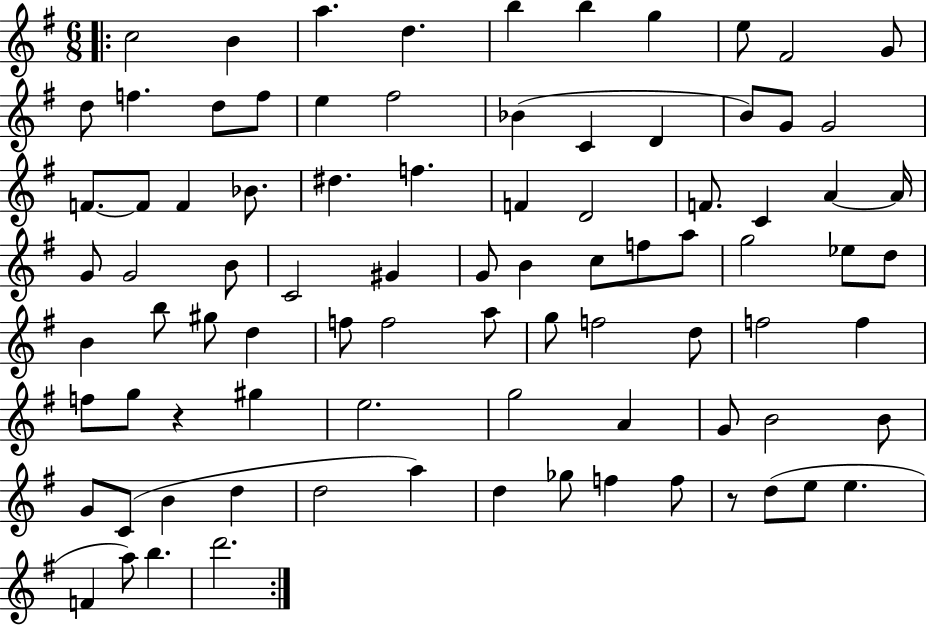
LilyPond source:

{
  \clef treble
  \numericTimeSignature
  \time 6/8
  \key g \major
  \repeat volta 2 { \bar ".|:" c''2 b'4 | a''4. d''4. | b''4 b''4 g''4 | e''8 fis'2 g'8 | \break d''8 f''4. d''8 f''8 | e''4 fis''2 | bes'4( c'4 d'4 | b'8) g'8 g'2 | \break f'8.~ f'8 f'4 bes'8. | dis''4. f''4. | f'4 d'2 | f'8. c'4 a'4~ a'16 | \break g'8 g'2 b'8 | c'2 gis'4 | g'8 b'4 c''8 f''8 a''8 | g''2 ees''8 d''8 | \break b'4 b''8 gis''8 d''4 | f''8 f''2 a''8 | g''8 f''2 d''8 | f''2 f''4 | \break f''8 g''8 r4 gis''4 | e''2. | g''2 a'4 | g'8 b'2 b'8 | \break g'8 c'8( b'4 d''4 | d''2 a''4) | d''4 ges''8 f''4 f''8 | r8 d''8( e''8 e''4. | \break f'4 a''8) b''4. | d'''2. | }
}